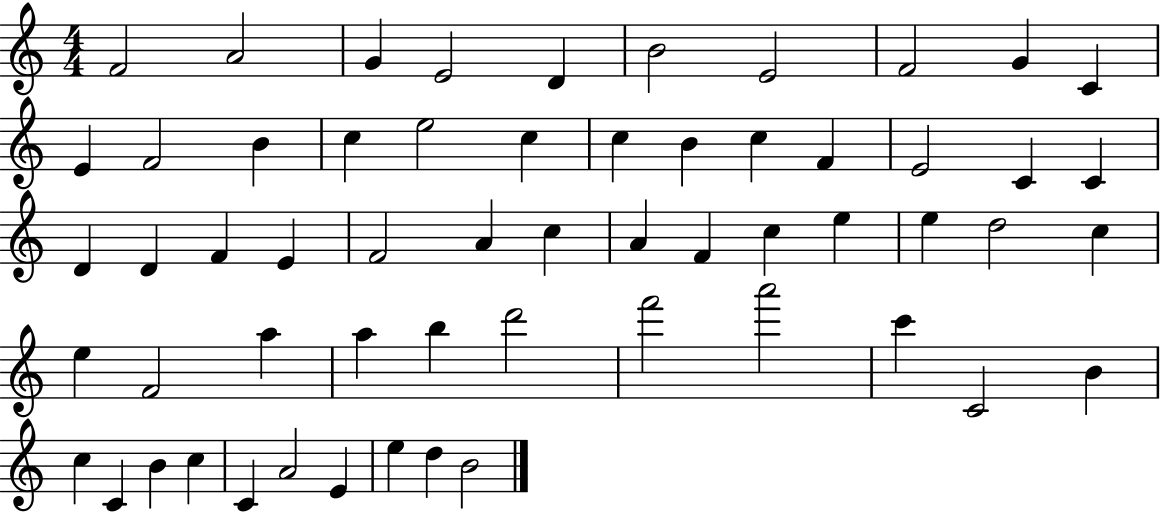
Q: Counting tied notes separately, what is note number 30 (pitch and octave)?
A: C5